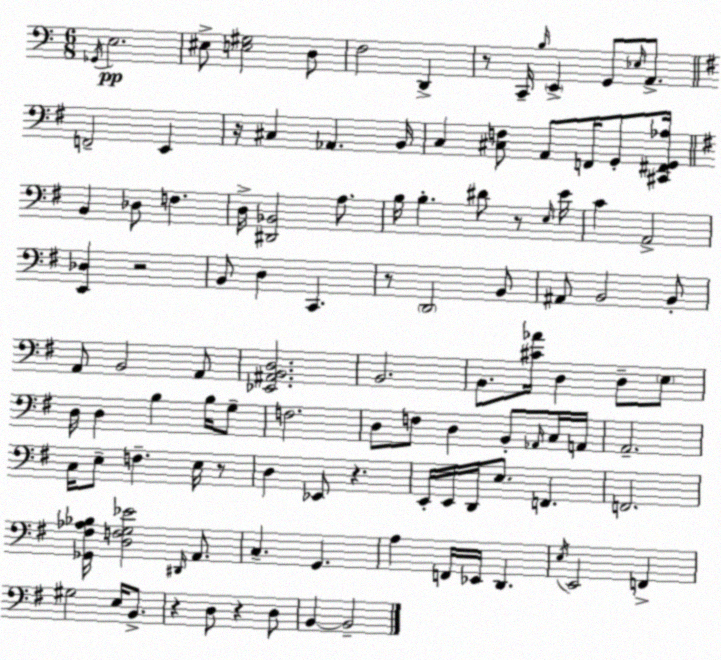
X:1
T:
M:6/8
L:1/8
K:C clef=bass
{/_G,,/2} !pp!E,6 | !accent!^E, [=E,^G,]4 D, | F,4 !accent!D,,2 | z !tenuto!C,,/2 {B,/2} !accent!E,,2 G,, {_E,/2} !accent!A,,3/2 ||
K:G clef=bass
!tenuto!=F,,4 E,,2 | z/2 ^C,2 _A,,3 B,,/2 | C,2 [^C,=F,] A,, =F,,/2 .G,, [^C,,^F,,G,,_A,]/2 ||
K:G clef=bass
B,,2 _D, =F,3 | !accent!D,/2 [^D,,_B,,]4 A,3/2 | B,/2 .B,3 ^D z {E,/2} E/2 | C2 !accent!A,,4 |
[E,,_D,]2 z4 | B,, D,2 C,,3 | z D,,4 B,, | ^A,, B,,4 .B,, |
A,, B,,4 A,, | [_E,,^A,,B,,D,]6 | B,,6 | B,,3/2 [^C_A]/2 D,2 !tenuto!D, E, |
D,/2 D,2 B,2 B,/2 !tenuto!G, | =F,6 | D, =F, D,2 .B,, {_A,,/2} C,/2 =A,,/2 | !tenuto!A,,6 |
C,/2 !tenuto!E, !tenuto!=F,3 E,/2 z | D,2 _E,, z3 | .E,,/2 E,,/2 D,,/2 E,3/2 =F,,3 | =F,,6 |
[_G,,F,_A,_B,]/2 [D,=F,=G,_E]4 {^D,,/2} =A,,3/2 | !tenuto!C,3 G,,3 | A,2 =F,,/2 _E,,/2 D,,3 | {/E,/2} E,,4 !accent!=F,,2 |
^G,4 E,/2 !accent!B,,3/2 | z2 D, z2 D, | B,,2- !tenuto!B,,4 |]